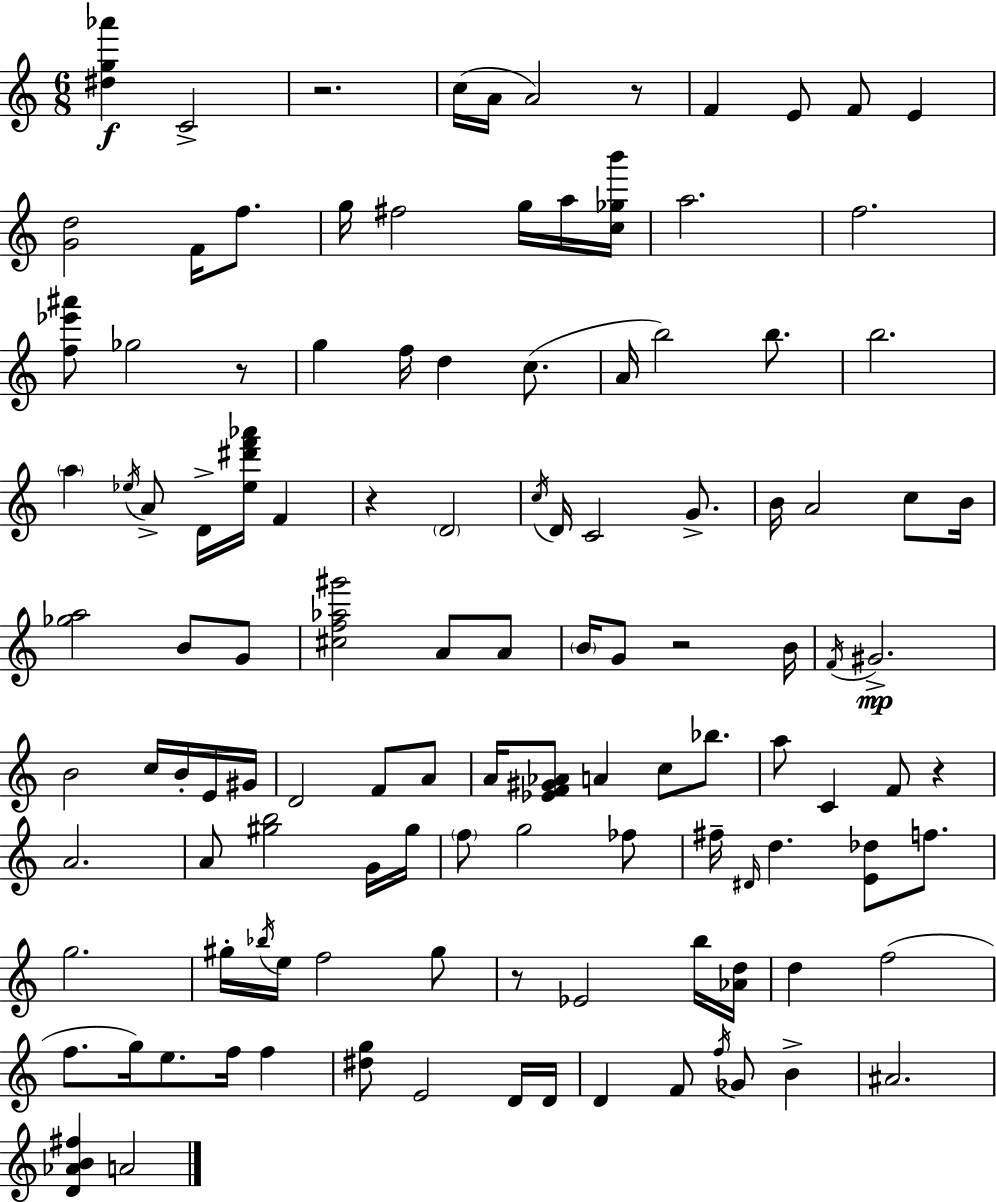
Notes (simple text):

[D#5,G5,Ab6]/q C4/h R/h. C5/s A4/s A4/h R/e F4/q E4/e F4/e E4/q [G4,D5]/h F4/s F5/e. G5/s F#5/h G5/s A5/s [C5,Gb5,B6]/s A5/h. F5/h. [F5,Eb6,A#6]/e Gb5/h R/e G5/q F5/s D5/q C5/e. A4/s B5/h B5/e. B5/h. A5/q {Eb5/s} A4/e D4/s [Eb5,D#6,F6,Ab6]/s F4/q R/q D4/h {C5/s} D4/s C4/h G4/e. B4/s A4/h C5/e B4/s [Gb5,A5]/h B4/e G4/e [C#5,F5,Ab5,G#6]/h A4/e A4/e B4/s G4/e R/h B4/s {F4/s} G#4/h. B4/h C5/s B4/s E4/s G#4/s D4/h F4/e A4/e A4/s [Eb4,F4,G#4,Ab4]/e A4/q C5/e Bb5/e. A5/e C4/q F4/e R/q A4/h. A4/e [G#5,B5]/h G4/s G#5/s F5/e G5/h Fb5/e F#5/s {D#4/s} D5/q. [E4,Db5]/e F5/e. G5/h. G#5/s {Bb5/s} E5/s F5/h G#5/e R/e Eb4/h B5/s [Ab4,D5]/s D5/q F5/h F5/e. G5/s E5/e. F5/s F5/q [D#5,G5]/e E4/h D4/s D4/s D4/q F4/e {F5/s} Gb4/e B4/q A#4/h. [D4,Ab4,B4,F#5]/q A4/h